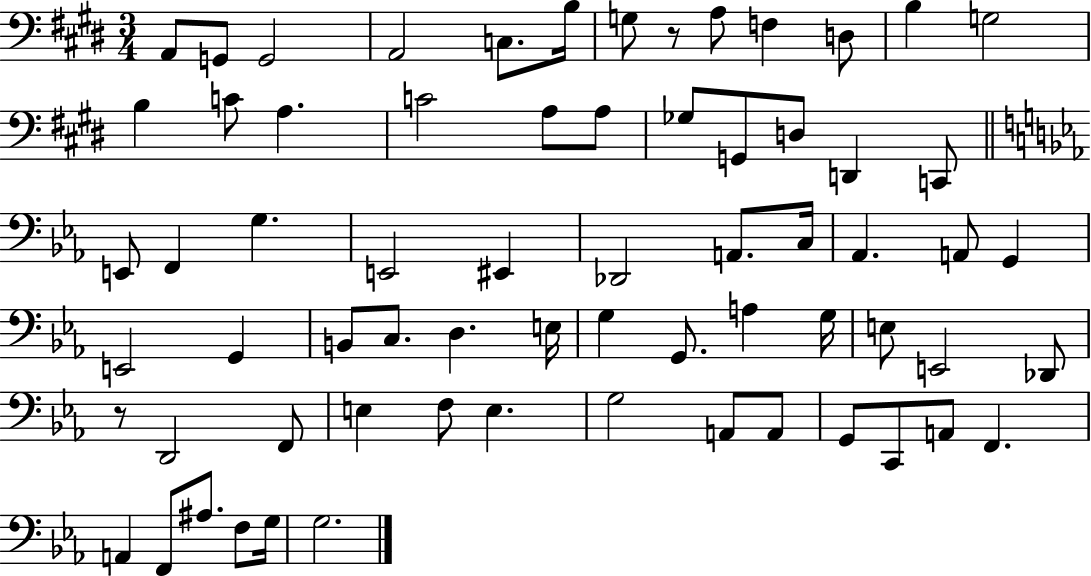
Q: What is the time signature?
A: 3/4